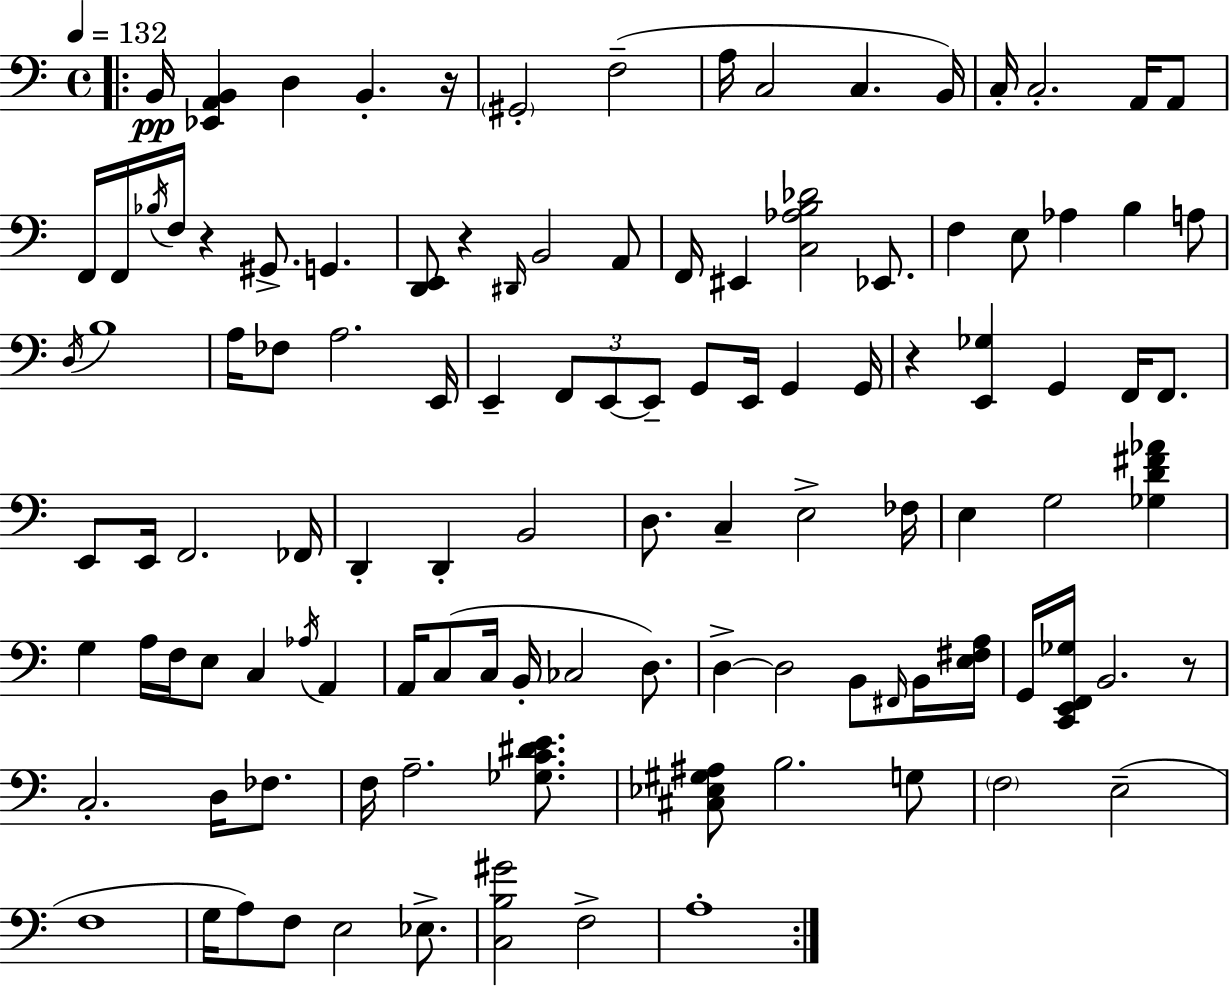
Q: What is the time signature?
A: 4/4